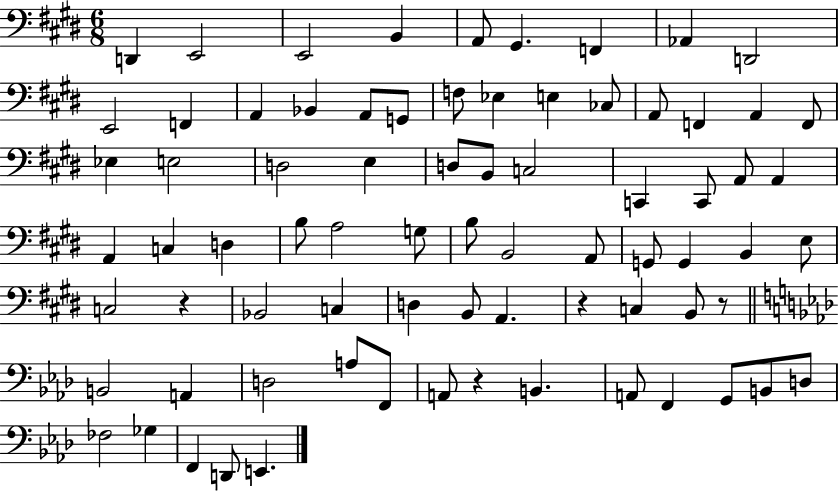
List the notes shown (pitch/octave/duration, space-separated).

D2/q E2/h E2/h B2/q A2/e G#2/q. F2/q Ab2/q D2/h E2/h F2/q A2/q Bb2/q A2/e G2/e F3/e Eb3/q E3/q Cb3/e A2/e F2/q A2/q F2/e Eb3/q E3/h D3/h E3/q D3/e B2/e C3/h C2/q C2/e A2/e A2/q A2/q C3/q D3/q B3/e A3/h G3/e B3/e B2/h A2/e G2/e G2/q B2/q E3/e C3/h R/q Bb2/h C3/q D3/q B2/e A2/q. R/q C3/q B2/e R/e B2/h A2/q D3/h A3/e F2/e A2/e R/q B2/q. A2/e F2/q G2/e B2/e D3/e Fb3/h Gb3/q F2/q D2/e E2/q.